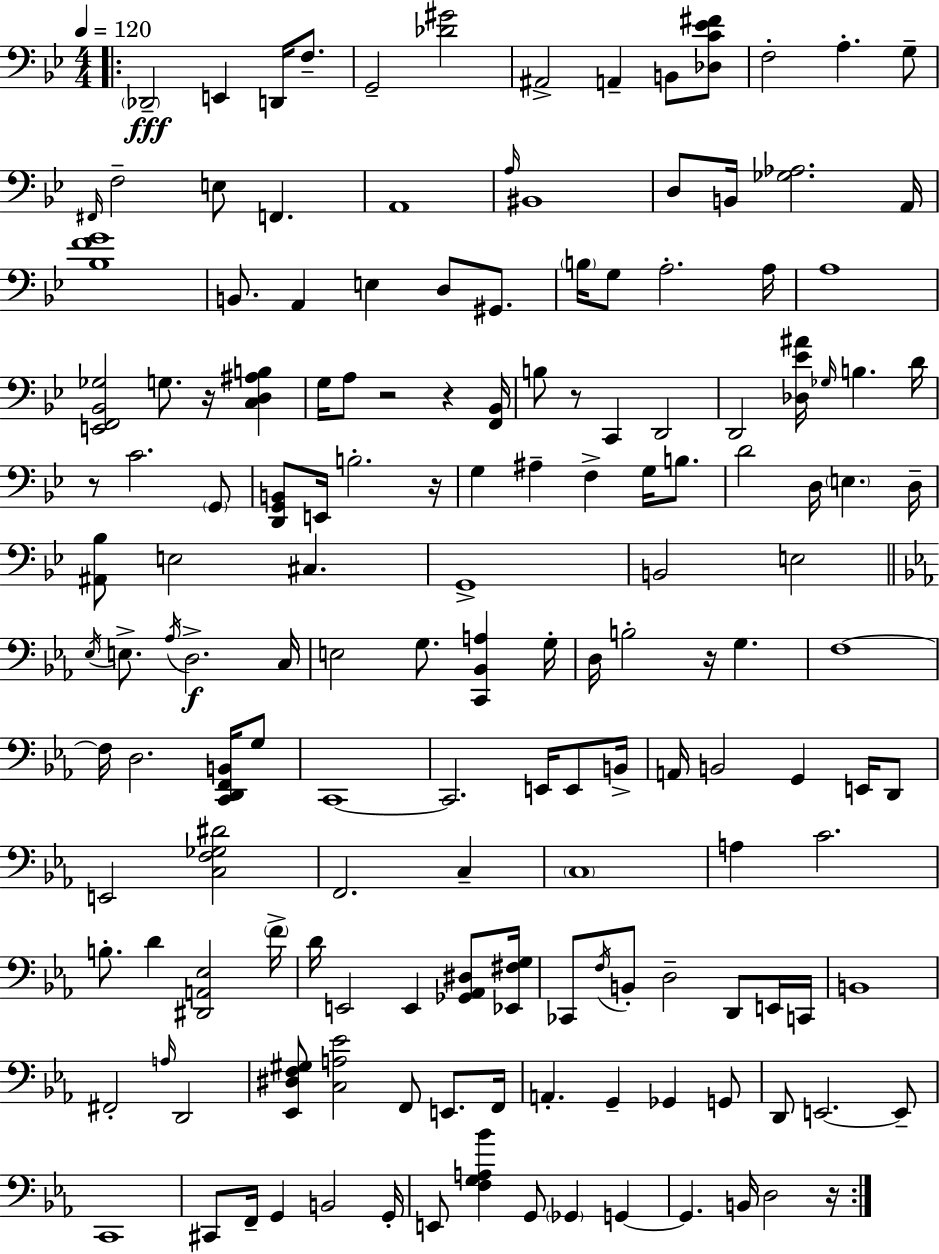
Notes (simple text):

Db2/h E2/q D2/s F3/e. G2/h [Db4,G#4]/h A#2/h A2/q B2/e [Db3,C4,Eb4,F#4]/e F3/h A3/q. G3/e {F#2/s} F3/h E3/e F2/q. A2/w {A3/s} B#2/w D3/e B2/s [Gb3,Ab3]/h. A2/s [Bb3,F4,G4]/w B2/e. A2/q E3/q D3/e G#2/e. B3/s G3/e A3/h. A3/s A3/w [E2,F2,Bb2,Gb3]/h G3/e. R/s [C3,D3,A#3,B3]/q G3/s A3/e R/h R/q [F2,Bb2]/s B3/e R/e C2/q D2/h D2/h [Db3,Eb4,A#4]/s {Gb3/s} B3/q. D4/s R/e C4/h. G2/e [D2,G2,B2]/e E2/s B3/h. R/s G3/q A#3/q F3/q G3/s B3/e. D4/h D3/s E3/q. D3/s [A#2,Bb3]/e E3/h C#3/q. G2/w B2/h E3/h {Eb3/s} E3/e. {Ab3/s} D3/h. C3/s E3/h G3/e. [C2,Bb2,A3]/q G3/s D3/s B3/h R/s G3/q. F3/w F3/s D3/h. [C2,D2,F2,B2]/s G3/e C2/w C2/h. E2/s E2/e B2/s A2/s B2/h G2/q E2/s D2/e E2/h [C3,F3,Gb3,D#4]/h F2/h. C3/q C3/w A3/q C4/h. B3/e. D4/q [D#2,A2,Eb3]/h F4/s D4/s E2/h E2/q [Gb2,Ab2,D#3]/e [Eb2,F#3,G3]/s Cb2/e {F3/s} B2/e D3/h D2/e E2/s C2/s B2/w F#2/h {A3/s} D2/h [Eb2,D#3,F3,G#3]/e [C3,A3,Eb4]/h F2/e E2/e. F2/s A2/q. G2/q Gb2/q G2/e D2/e E2/h. E2/e C2/w C#2/e F2/s G2/q B2/h G2/s E2/e [F3,G3,A3,Bb4]/q G2/e Gb2/q G2/q G2/q. B2/s D3/h R/s